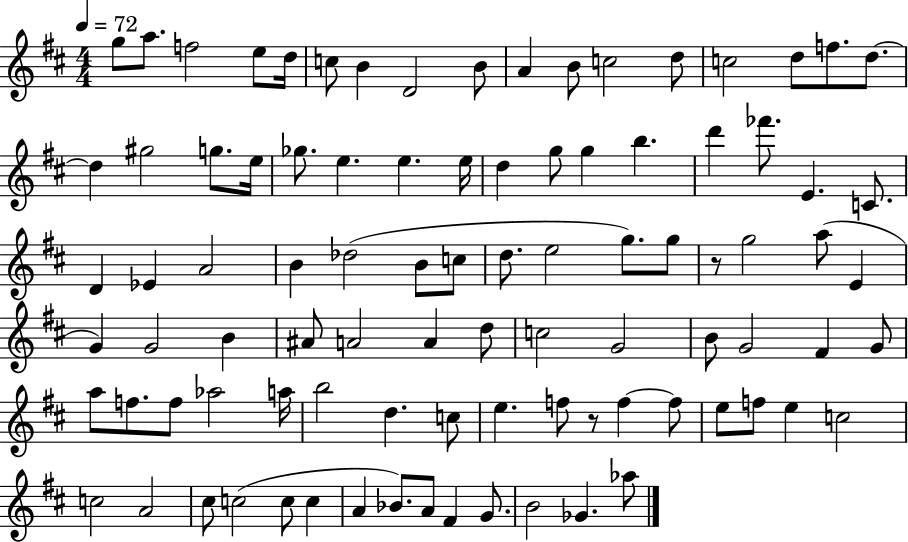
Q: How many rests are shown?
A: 2